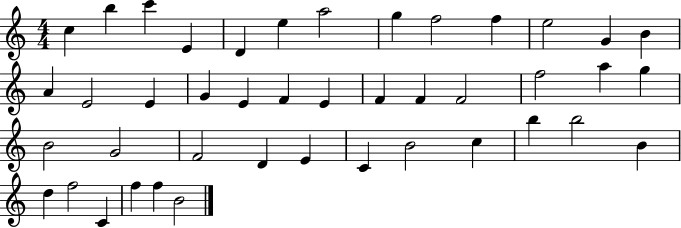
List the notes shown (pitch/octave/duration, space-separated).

C5/q B5/q C6/q E4/q D4/q E5/q A5/h G5/q F5/h F5/q E5/h G4/q B4/q A4/q E4/h E4/q G4/q E4/q F4/q E4/q F4/q F4/q F4/h F5/h A5/q G5/q B4/h G4/h F4/h D4/q E4/q C4/q B4/h C5/q B5/q B5/h B4/q D5/q F5/h C4/q F5/q F5/q B4/h